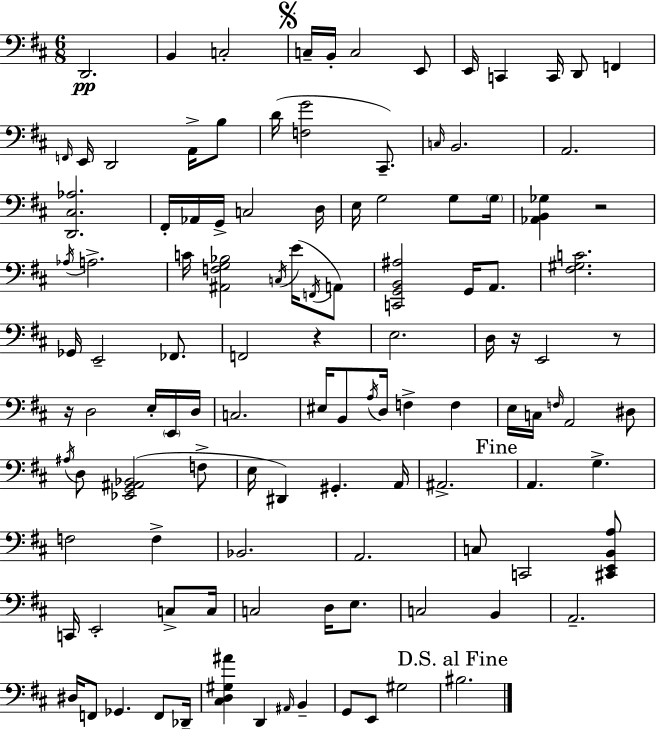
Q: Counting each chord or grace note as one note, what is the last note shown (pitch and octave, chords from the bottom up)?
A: B#3